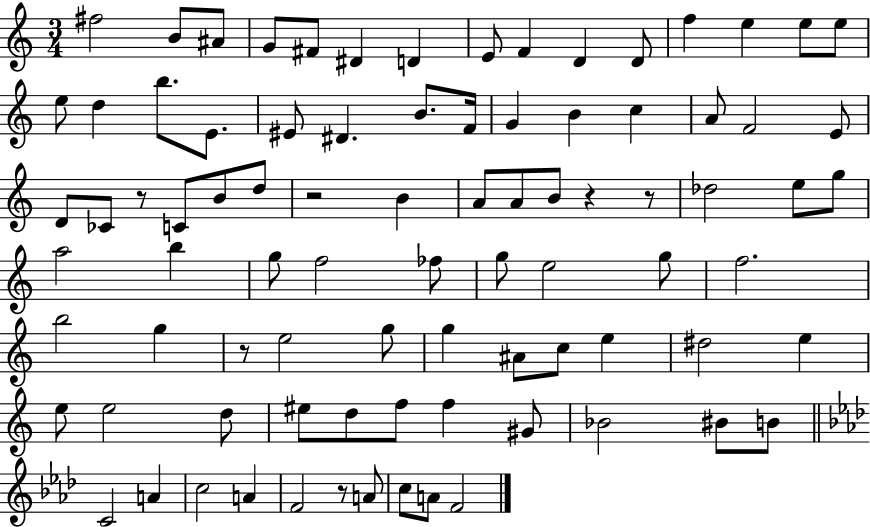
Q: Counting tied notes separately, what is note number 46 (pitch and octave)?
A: Fb5